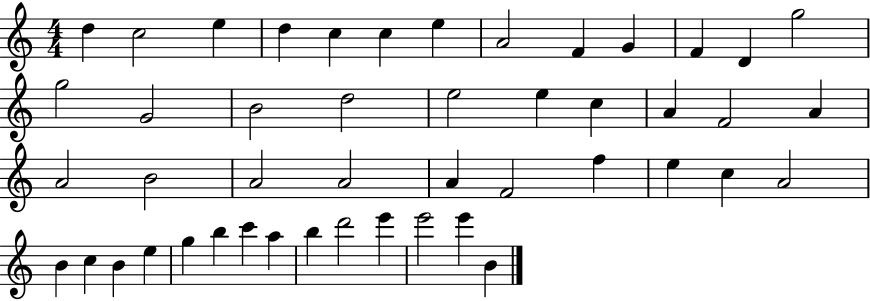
D5/q C5/h E5/q D5/q C5/q C5/q E5/q A4/h F4/q G4/q F4/q D4/q G5/h G5/h G4/h B4/h D5/h E5/h E5/q C5/q A4/q F4/h A4/q A4/h B4/h A4/h A4/h A4/q F4/h F5/q E5/q C5/q A4/h B4/q C5/q B4/q E5/q G5/q B5/q C6/q A5/q B5/q D6/h E6/q E6/h E6/q B4/q